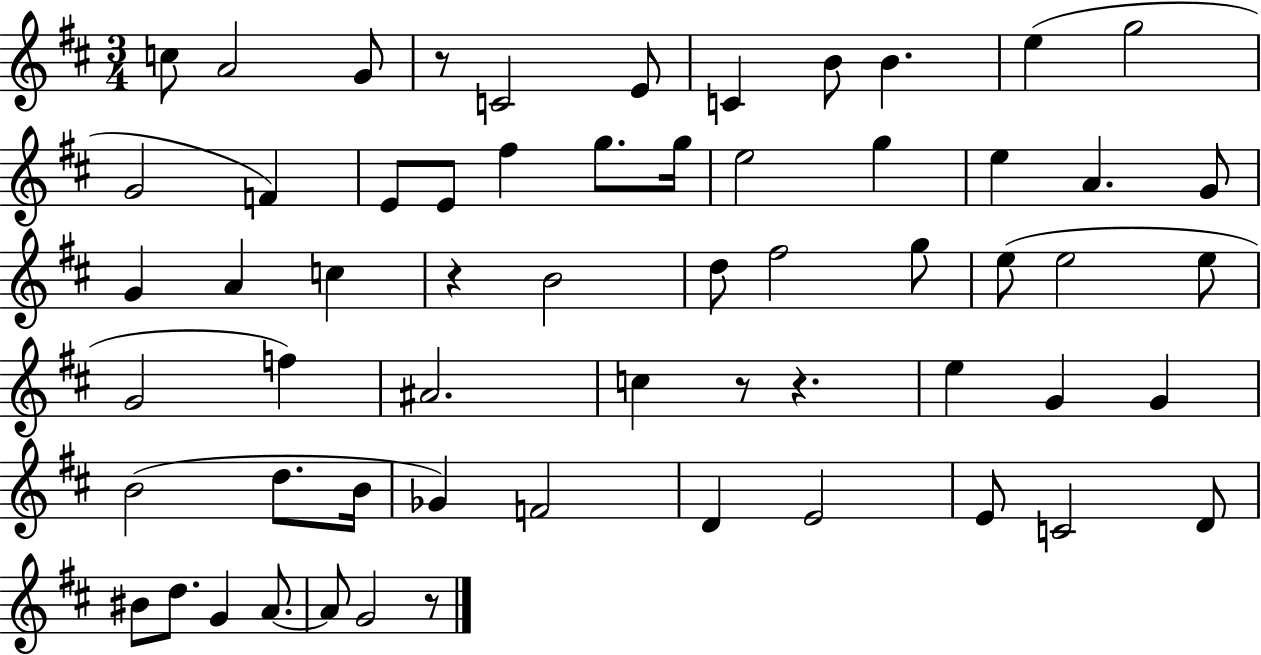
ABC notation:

X:1
T:
M:3/4
L:1/8
K:D
=c A4 G | z =C4 E | =C2 B B3 | (e2 g4 |
G4 =F2) | E E f2 g3/2 g/2 | e4 g2 | e2 A3 G |
G2 A2 =c2 | z2 B4 | d f4 g | (e e4 e |
G4 =f2) | ^A6 | =c2 z z3 | e2 G2 G2 |
(B4 d3/2 B/2 | _G2) =F4 | D2 E4 | E =C4 D |
^B d3/2 G2 A3/2- | A G4 z |]